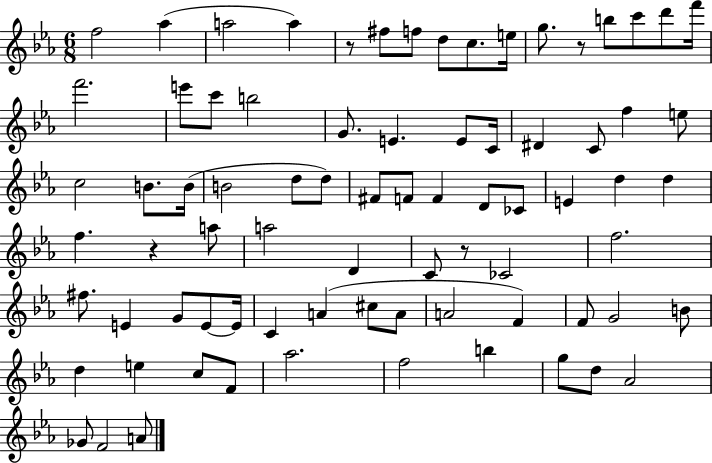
F5/h Ab5/q A5/h A5/q R/e F#5/e F5/e D5/e C5/e. E5/s G5/e. R/e B5/e C6/e D6/e F6/s F6/h. E6/e C6/e B5/h G4/e. E4/q. E4/e C4/s D#4/q C4/e F5/q E5/e C5/h B4/e. B4/s B4/h D5/e D5/e F#4/e F4/e F4/q D4/e Cb4/e E4/q D5/q D5/q F5/q. R/q A5/e A5/h D4/q C4/e R/e Cb4/h F5/h. F#5/e. E4/q G4/e E4/e E4/s C4/q A4/q C#5/e A4/e A4/h F4/q F4/e G4/h B4/e D5/q E5/q C5/e F4/e Ab5/h. F5/h B5/q G5/e D5/e Ab4/h Gb4/e F4/h A4/e